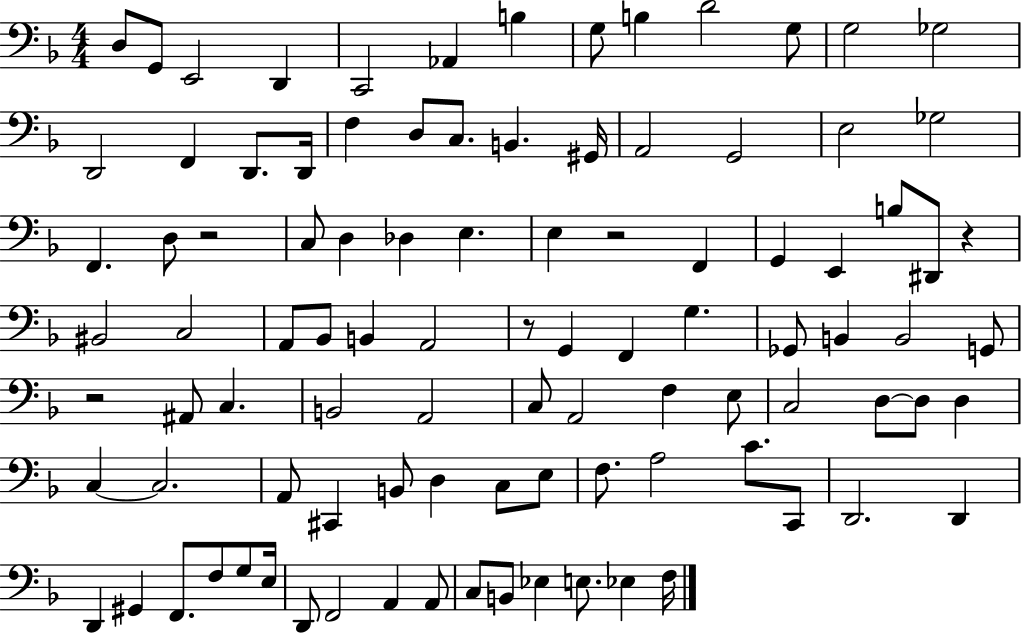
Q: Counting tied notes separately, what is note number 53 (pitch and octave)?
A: C3